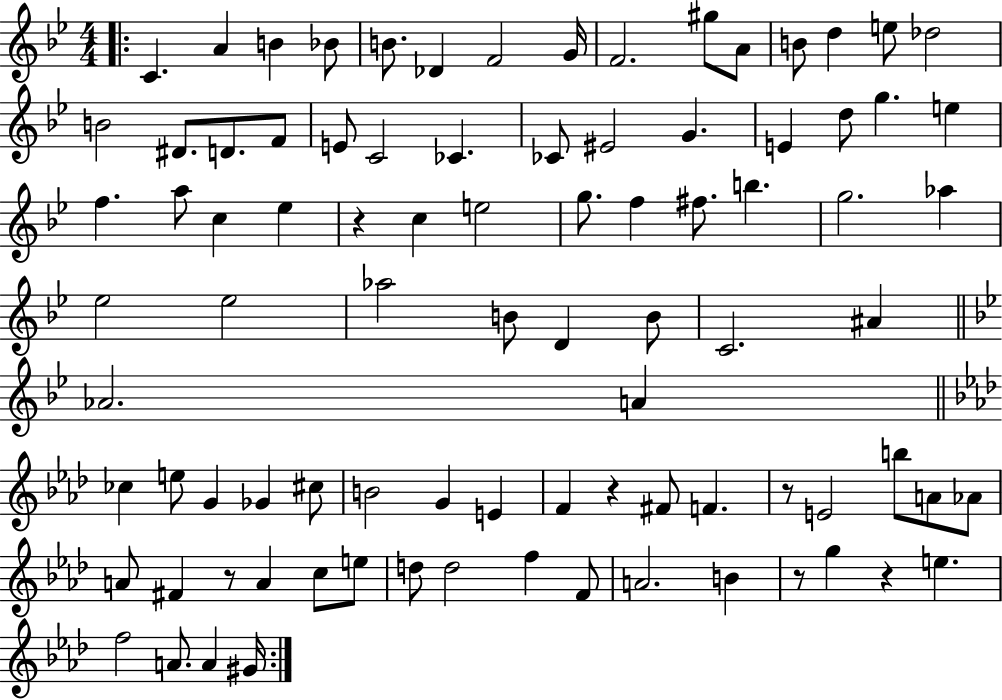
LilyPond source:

{
  \clef treble
  \numericTimeSignature
  \time 4/4
  \key bes \major
  \repeat volta 2 { \bar ".|:" c'4. a'4 b'4 bes'8 | b'8. des'4 f'2 g'16 | f'2. gis''8 a'8 | b'8 d''4 e''8 des''2 | \break b'2 dis'8. d'8. f'8 | e'8 c'2 ces'4. | ces'8 eis'2 g'4. | e'4 d''8 g''4. e''4 | \break f''4. a''8 c''4 ees''4 | r4 c''4 e''2 | g''8. f''4 fis''8. b''4. | g''2. aes''4 | \break ees''2 ees''2 | aes''2 b'8 d'4 b'8 | c'2. ais'4 | \bar "||" \break \key bes \major aes'2. a'4 | \bar "||" \break \key aes \major ces''4 e''8 g'4 ges'4 cis''8 | b'2 g'4 e'4 | f'4 r4 fis'8 f'4. | r8 e'2 b''8 a'8 aes'8 | \break a'8 fis'4 r8 a'4 c''8 e''8 | d''8 d''2 f''4 f'8 | a'2. b'4 | r8 g''4 r4 e''4. | \break f''2 a'8. a'4 gis'16 | }
}